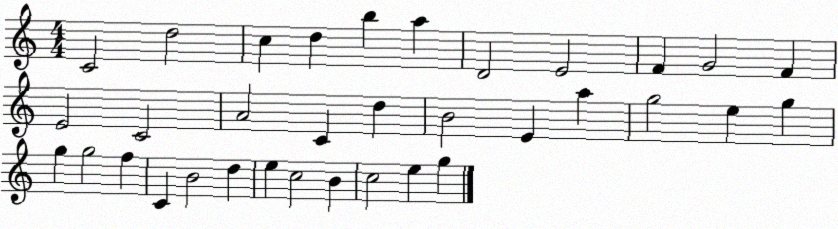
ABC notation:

X:1
T:
M:4/4
L:1/8
K:C
C4 d4 | c2 d2 b2 a2 | D4 E4 | F2 G4 F2 |
E4 C4 | A4 C2 d2 | B4 E2 a2 | g4 e2 g2 |
g2 g4 f2 | C2 B4 d2 | e2 c4 B2 | c4 e2 g2 |]